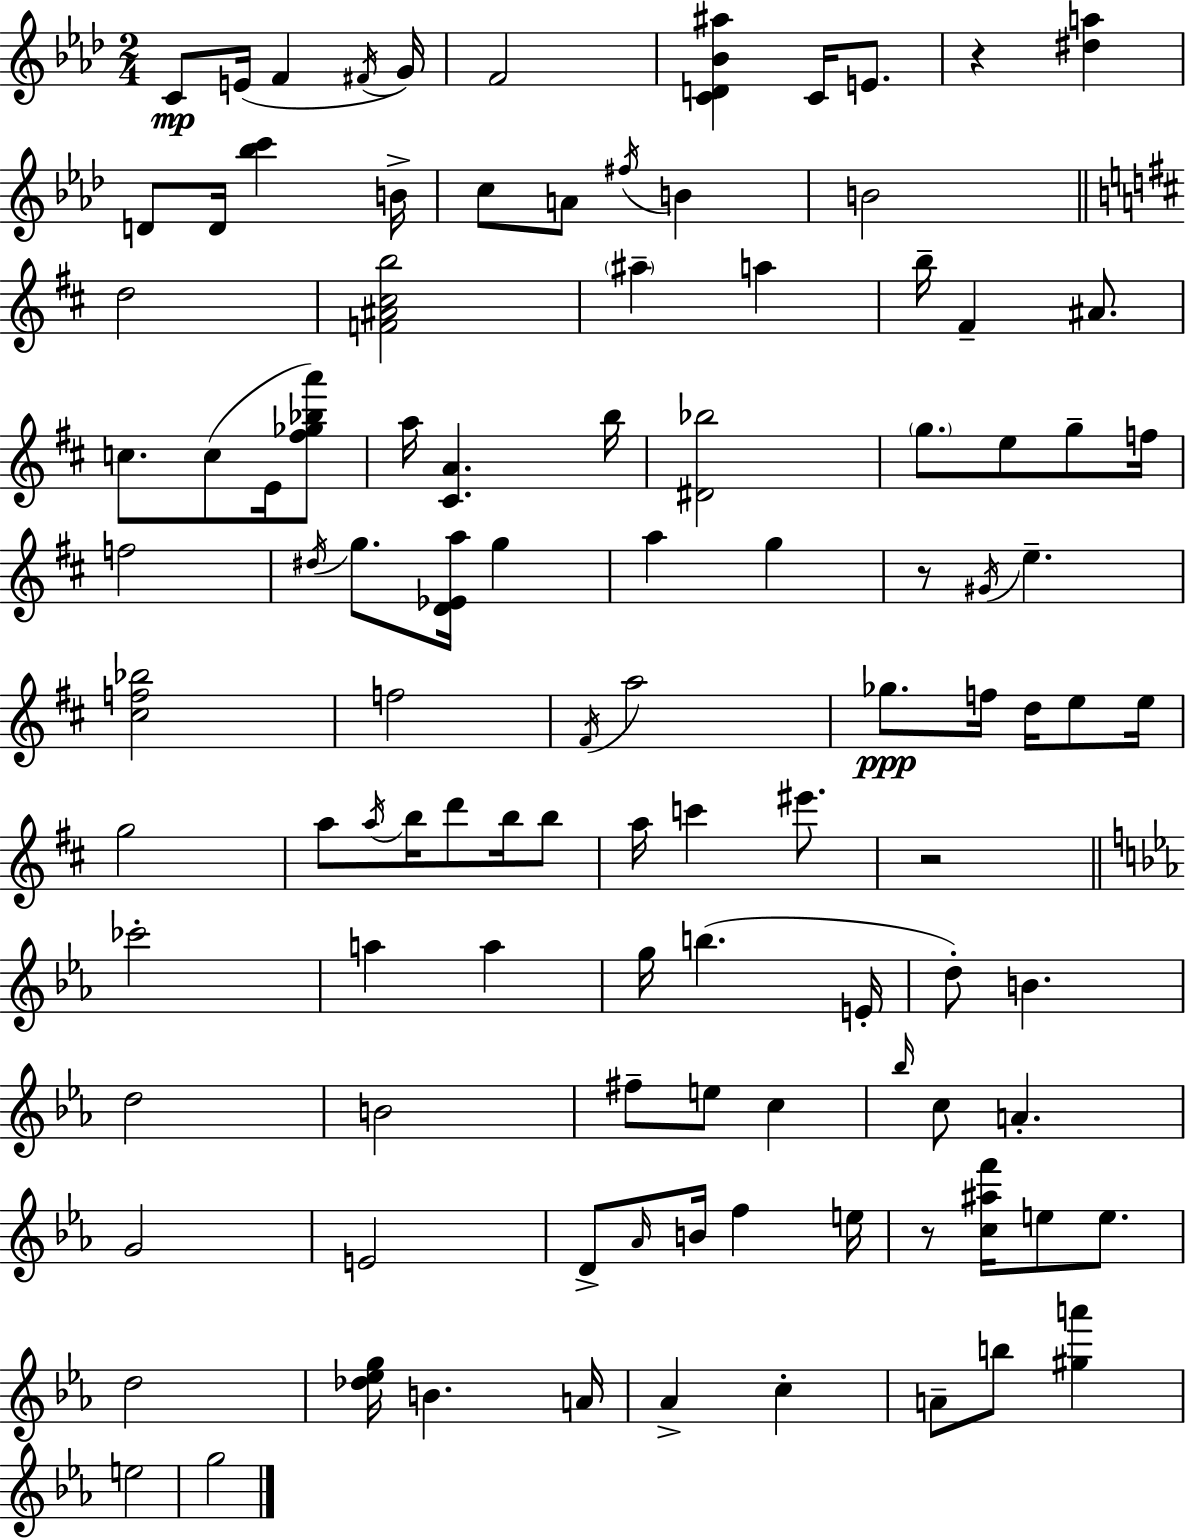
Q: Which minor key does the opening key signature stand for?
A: F minor